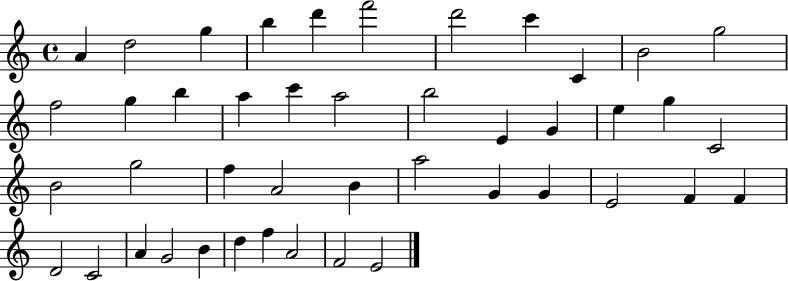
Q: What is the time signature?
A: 4/4